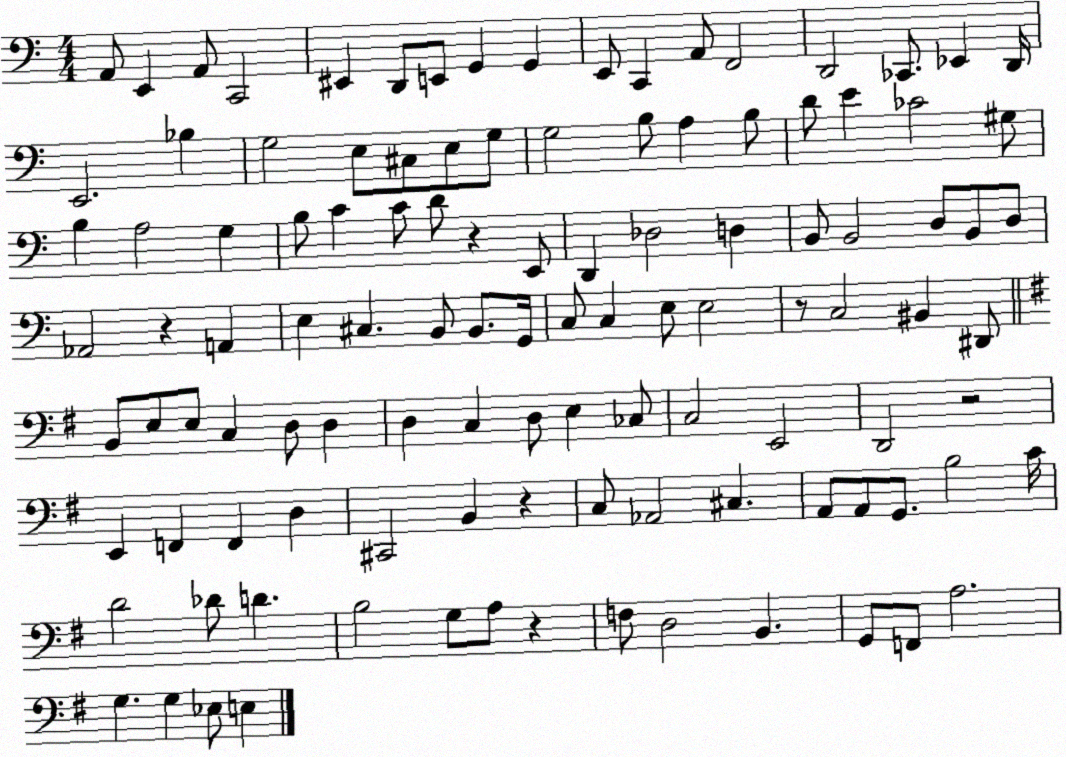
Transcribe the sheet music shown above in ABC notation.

X:1
T:
M:4/4
L:1/8
K:C clef=bass
A,, E,,2 A,, C,,4 | ^E,,2 D,, =E,, G,,2 G,,2 | E,, C,,2 A,, F,,4 | D,,4 _C,,3/2 _E,,2 D,,/2 |
E,,6 _B,2 | G,4 E, ^C, E, G, | G,4 B, A,2 B, | D E2 _C4 ^G, |
B,2 A,4 G,2 | B, C2 C D z2 E,, | D,,2 _D,4 =D,2 | B,, B,,4 D, B,, D, |
_A,,4 z2 =A,,2 | E,2 ^C,3 B,, B,,3/2 G,,/2 | C, C,2 E, E,4 | z C,4 ^B,,2 ^D,, ||
K:G clef=bass
B,, E, E, C,2 D, D,2 | D,2 C,2 D, E,2 _C, | C,4 E,,4 | D,,4 z4 |
E,,2 =F,,2 =F,,2 D,2 | ^C,,4 B,,2 z2 | C, _A,,4 ^C,3 | A,, A,, G,,3/2 B,4 C/2 |
D4 _D =D3 | B,4 G, A, z2 | =F, D,4 B,,3 | G,, =F,, A,6 |
G,3 G,2 _E, =E,2 |]